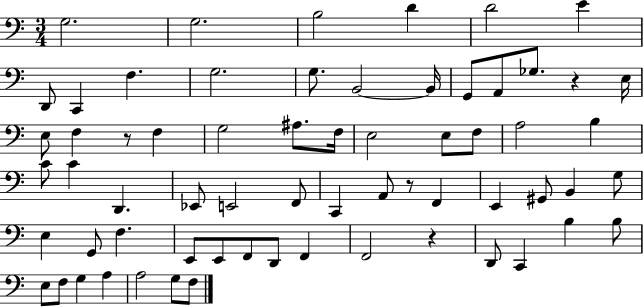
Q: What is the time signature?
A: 3/4